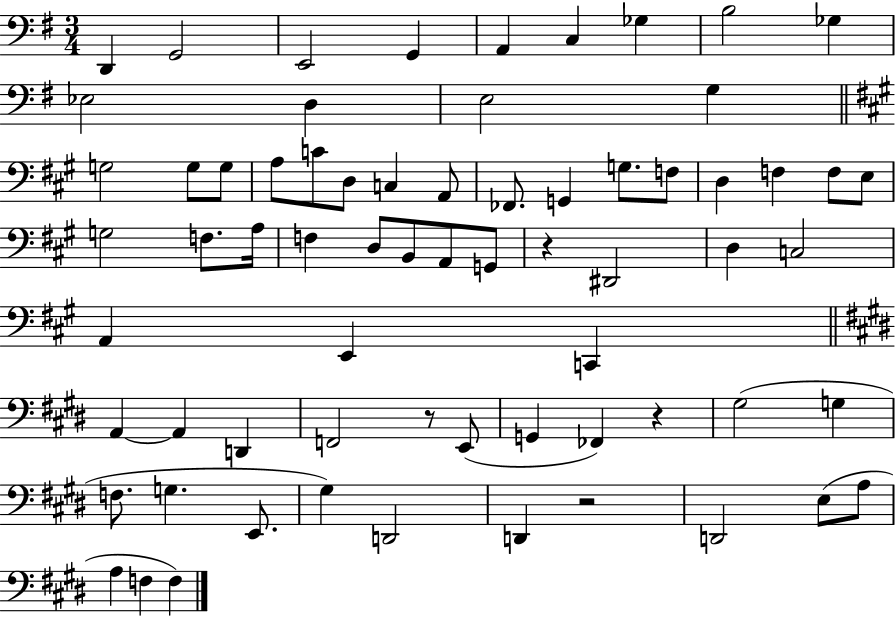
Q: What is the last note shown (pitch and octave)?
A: F3